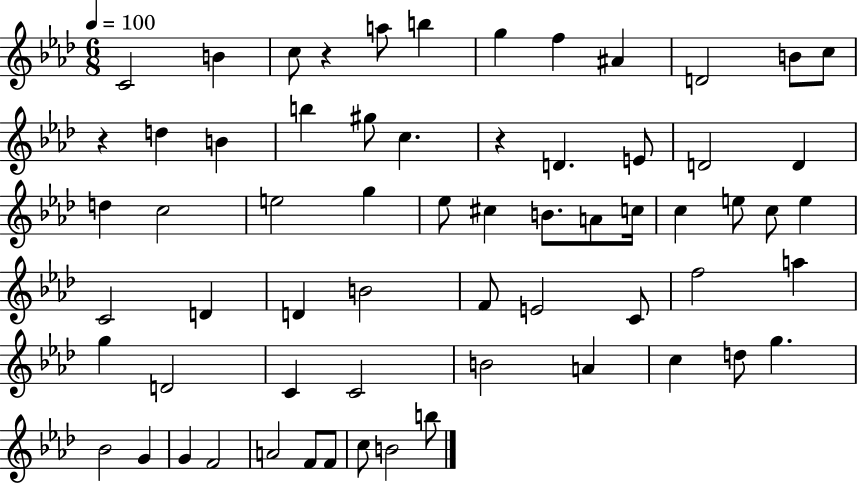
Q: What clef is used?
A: treble